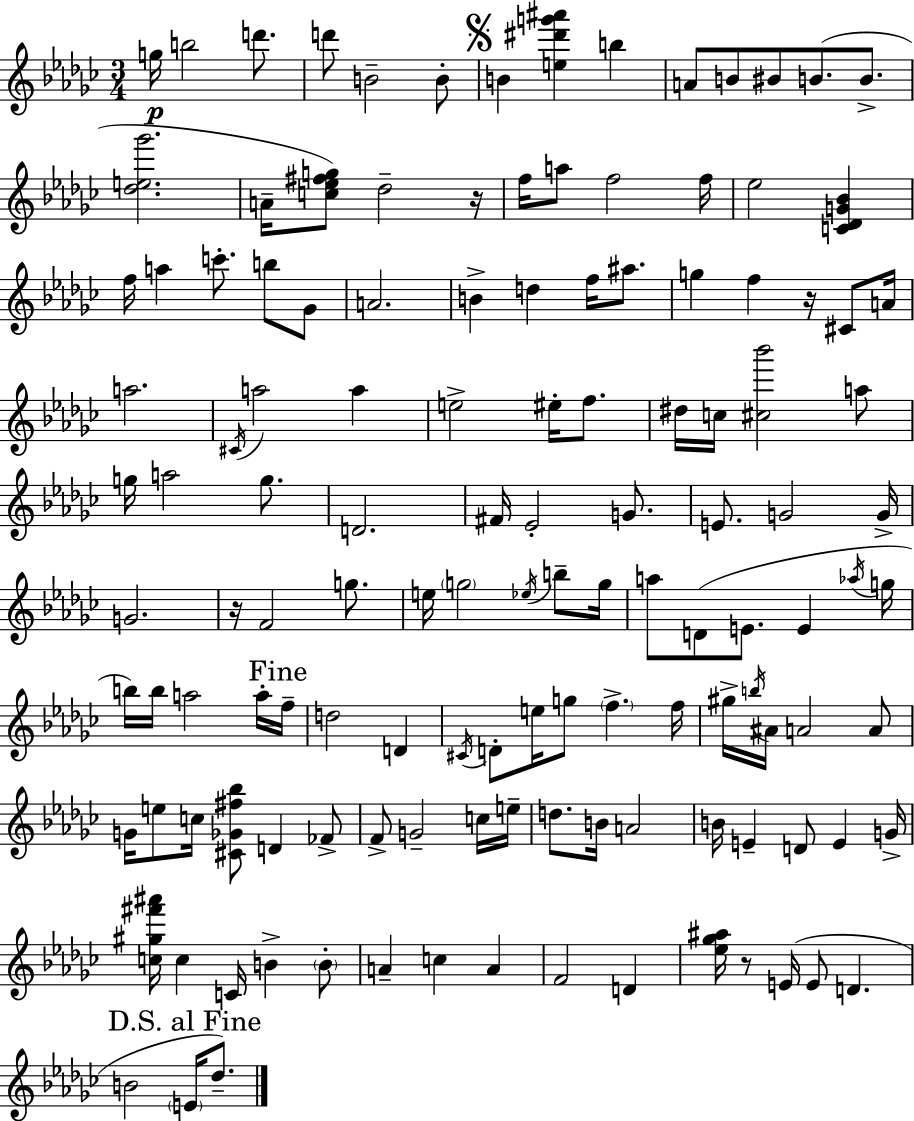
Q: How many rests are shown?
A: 4